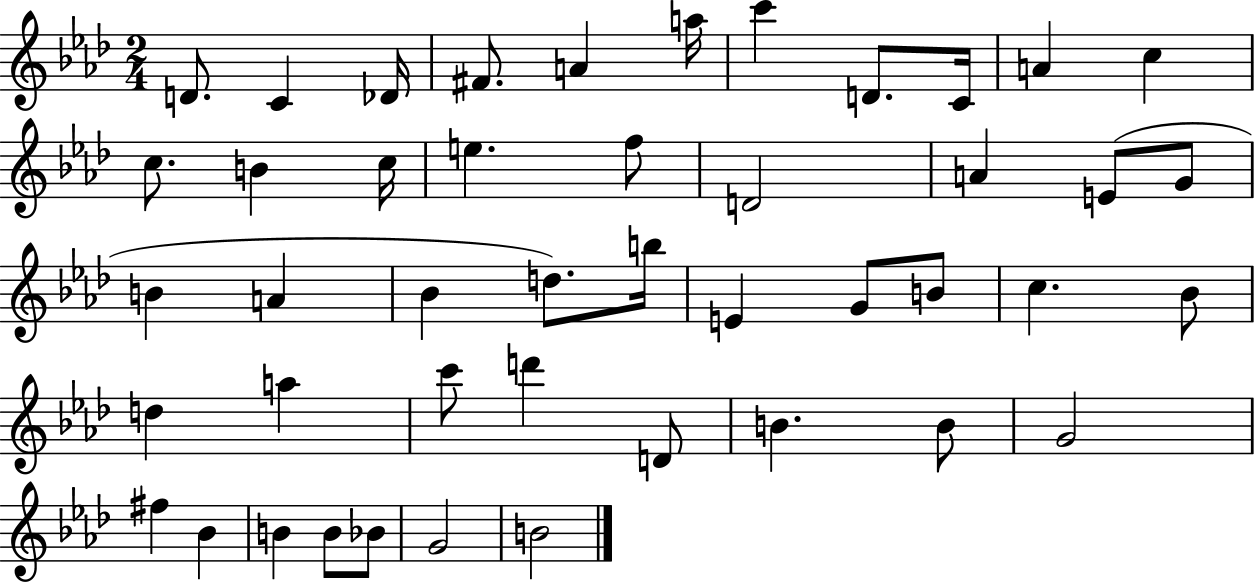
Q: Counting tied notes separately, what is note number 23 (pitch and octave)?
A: Bb4